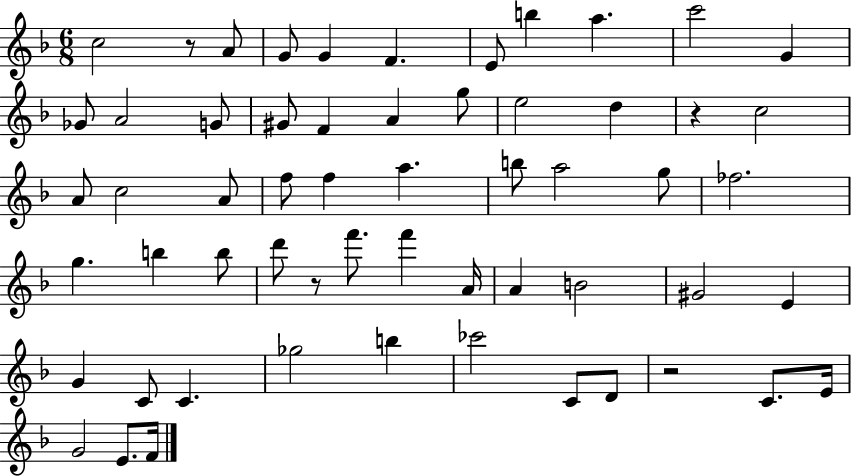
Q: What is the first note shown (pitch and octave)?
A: C5